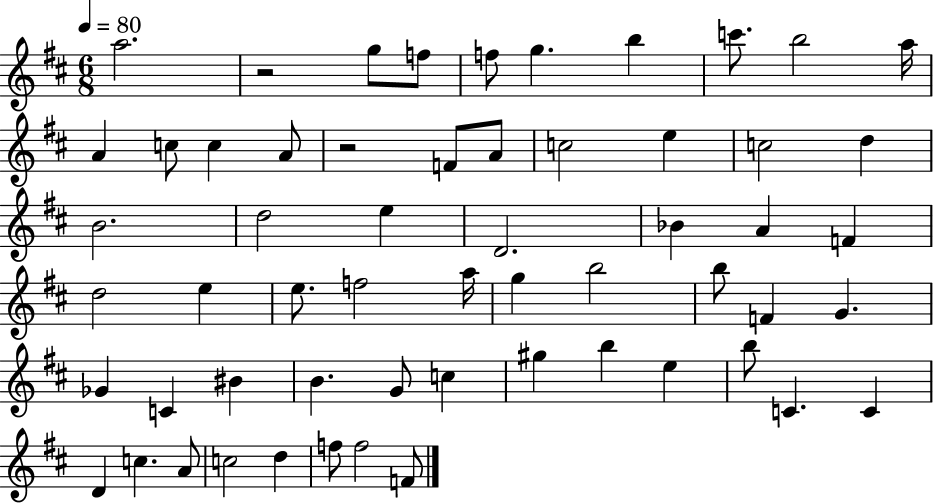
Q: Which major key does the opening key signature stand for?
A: D major